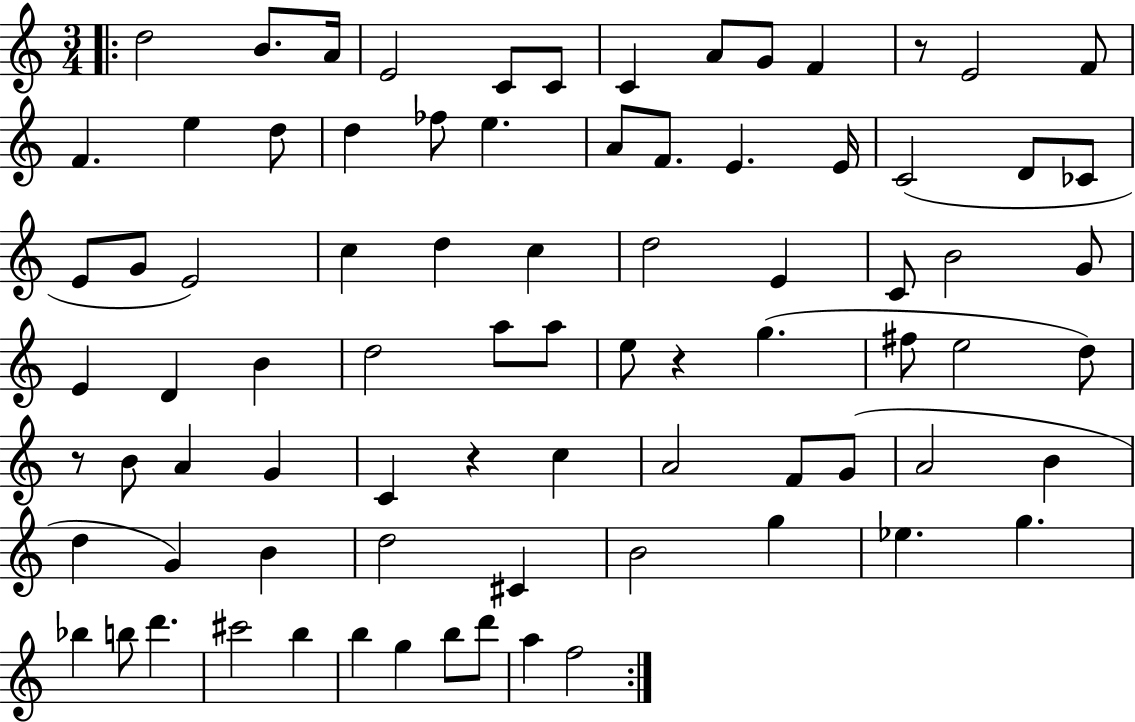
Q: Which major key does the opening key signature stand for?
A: C major